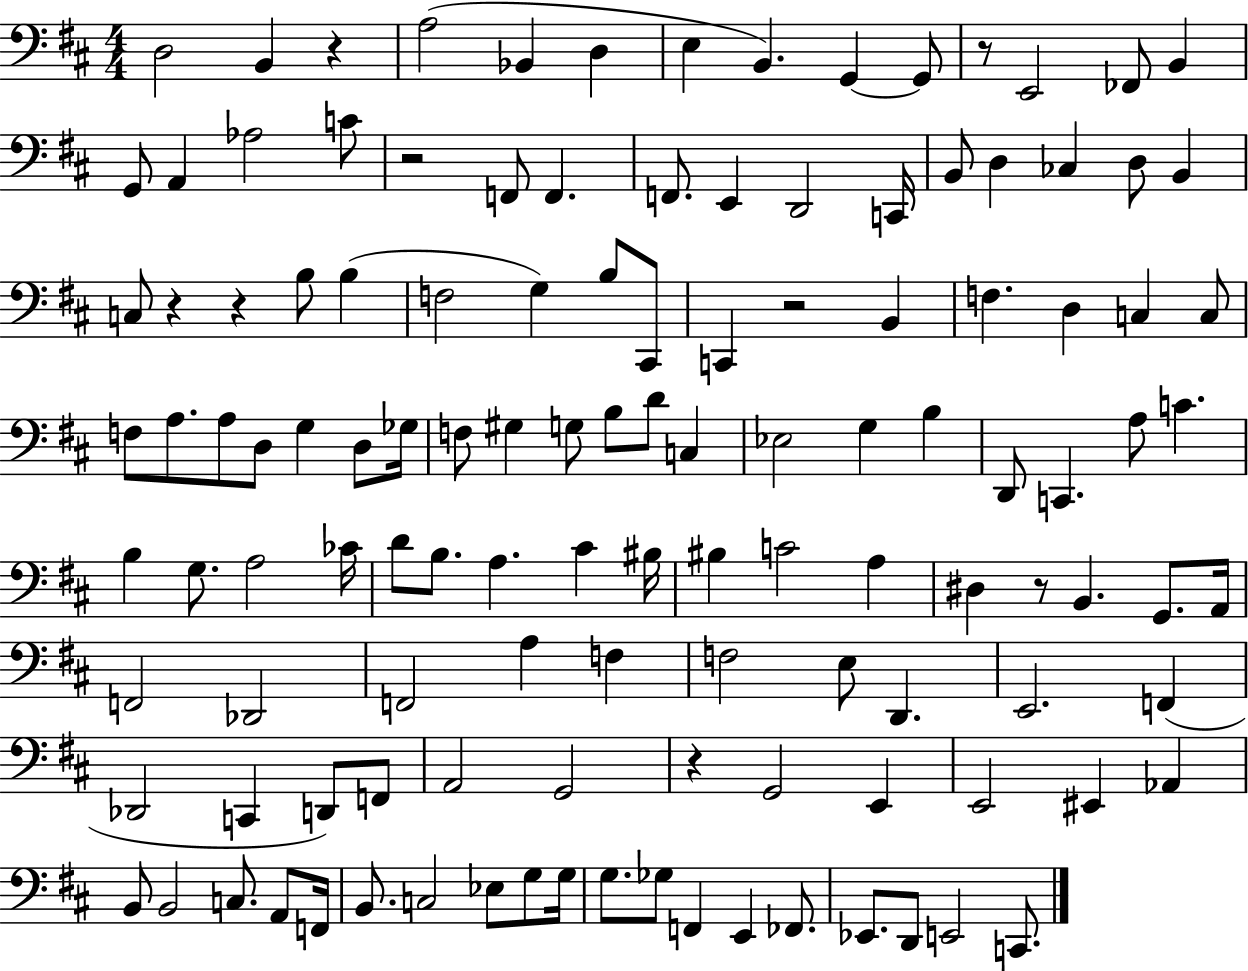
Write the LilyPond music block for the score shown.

{
  \clef bass
  \numericTimeSignature
  \time 4/4
  \key d \major
  d2 b,4 r4 | a2( bes,4 d4 | e4 b,4.) g,4~ g,8 | r8 e,2 fes,8 b,4 | \break g,8 a,4 aes2 c'8 | r2 f,8 f,4. | f,8. e,4 d,2 c,16 | b,8 d4 ces4 d8 b,4 | \break c8 r4 r4 b8 b4( | f2 g4) b8 cis,8 | c,4 r2 b,4 | f4. d4 c4 c8 | \break f8 a8. a8 d8 g4 d8 ges16 | f8 gis4 g8 b8 d'8 c4 | ees2 g4 b4 | d,8 c,4. a8 c'4. | \break b4 g8. a2 ces'16 | d'8 b8. a4. cis'4 bis16 | bis4 c'2 a4 | dis4 r8 b,4. g,8. a,16 | \break f,2 des,2 | f,2 a4 f4 | f2 e8 d,4. | e,2. f,4( | \break des,2 c,4 d,8) f,8 | a,2 g,2 | r4 g,2 e,4 | e,2 eis,4 aes,4 | \break b,8 b,2 c8. a,8 f,16 | b,8. c2 ees8 g8 g16 | g8. ges8 f,4 e,4 fes,8. | ees,8. d,8 e,2 c,8. | \break \bar "|."
}